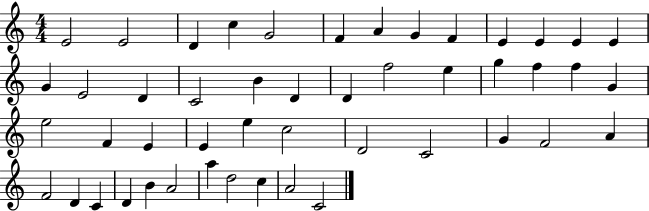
E4/h E4/h D4/q C5/q G4/h F4/q A4/q G4/q F4/q E4/q E4/q E4/q E4/q G4/q E4/h D4/q C4/h B4/q D4/q D4/q F5/h E5/q G5/q F5/q F5/q G4/q E5/h F4/q E4/q E4/q E5/q C5/h D4/h C4/h G4/q F4/h A4/q F4/h D4/q C4/q D4/q B4/q A4/h A5/q D5/h C5/q A4/h C4/h